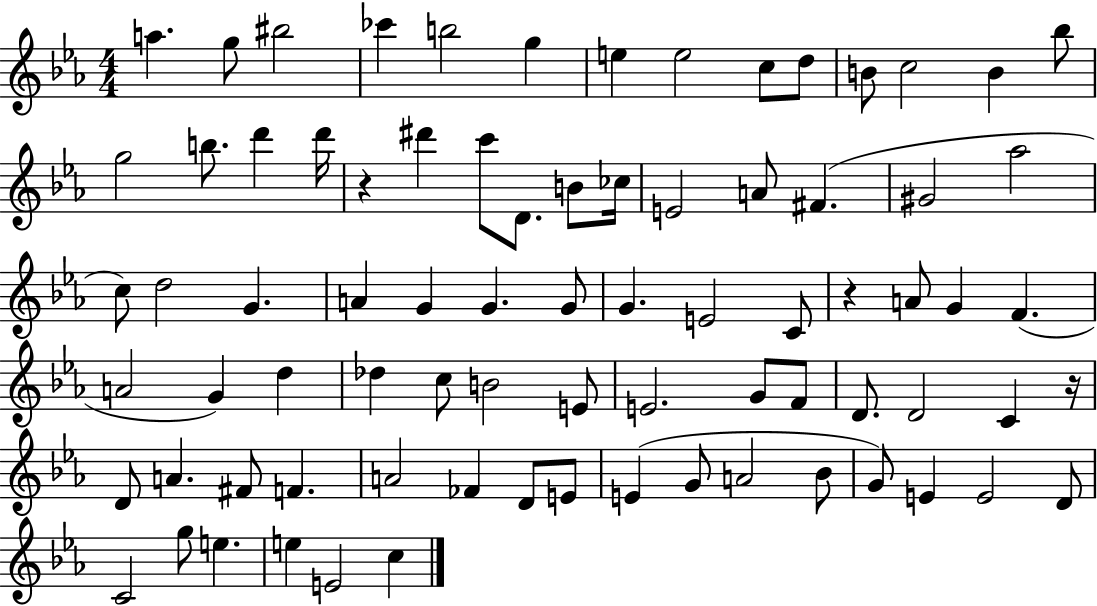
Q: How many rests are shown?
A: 3